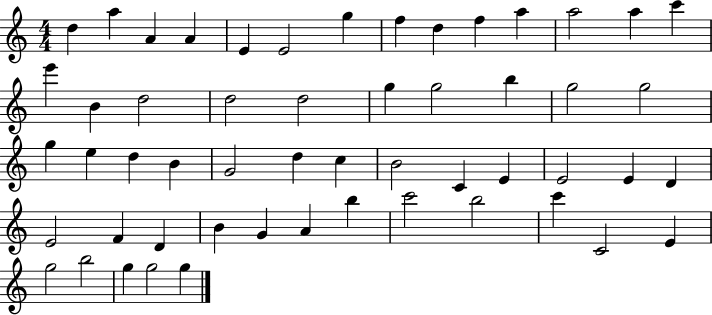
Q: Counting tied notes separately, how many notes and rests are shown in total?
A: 54